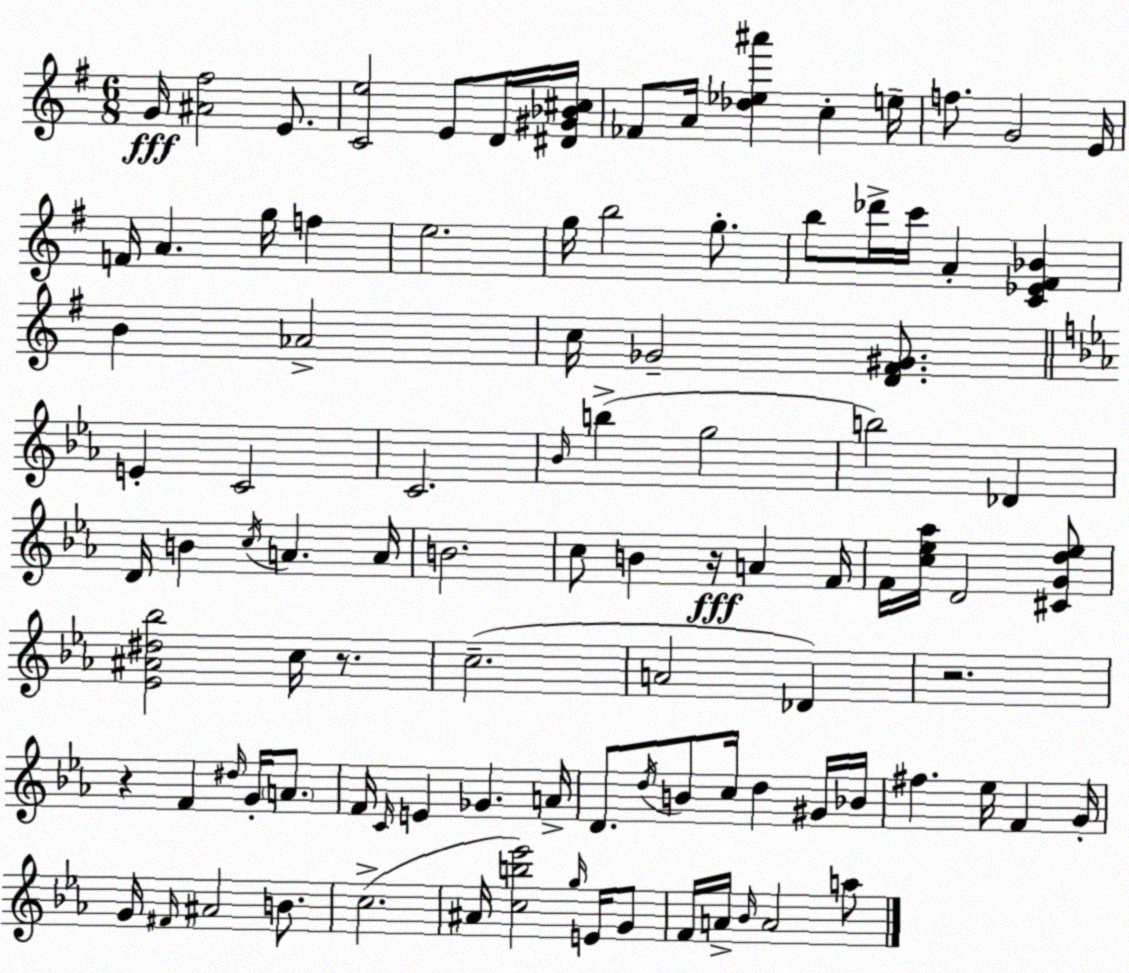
X:1
T:
M:6/8
L:1/8
K:G
!fff!G/2 [^Af]4 E3/2 | [Ce]4 E D/2 [^D^G_B^c]/2 | _F A/2 [_d_e^a']2 .c2 !tenuto!=e/2 | =f3/2 G4 E/2 |
=F/2 A3 g/2 =f2 | e6 | g/2 b4 .g3/2 | b !accent!_d'/2 c'/2 .A2 [C_EF_B]2 |
B2 !accent!_A4 | c/2 !tenuto!_G4 [DF^G]3/2 ||
K:Cm
.=E2 C4 | C6 | {B/2} (!accent!=b2 g4 | =b4) _D2 |
D/2 =B2 {/c/2} =A3 =A/2 | =B6 | c =B2 !fff!z/2 =A2 F/2 | F/2 [cea]/2 D4 [^CGde] |
[E^A^db]4 c/2 z3/2 | (!tenuto!c6 | =A4 _D2) | z6 |
z2 F2 {^d/2} .G/2 =A3/2 | F/2 {C/2} =E2 _G3 !accent!=A/2 | D3/2 {/d/2} =B c/2 d2 ^G/2 _B/2 | ^f3 e/2 =F2 .G/2 |
G/2 {^F/2} ^A4 =B3/2 | (!accent!c6 | ^A/2 [c=be']4) {g/2} =E/2 G | F/2 !accent!=A/2 {B/2} =A4 =a |]